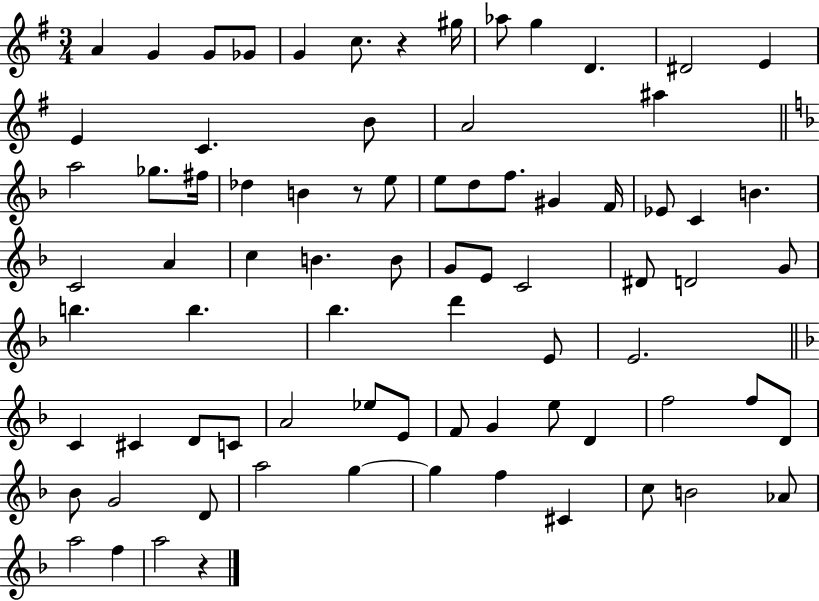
{
  \clef treble
  \numericTimeSignature
  \time 3/4
  \key g \major
  a'4 g'4 g'8 ges'8 | g'4 c''8. r4 gis''16 | aes''8 g''4 d'4. | dis'2 e'4 | \break e'4 c'4. b'8 | a'2 ais''4 | \bar "||" \break \key f \major a''2 ges''8. fis''16 | des''4 b'4 r8 e''8 | e''8 d''8 f''8. gis'4 f'16 | ees'8 c'4 b'4. | \break c'2 a'4 | c''4 b'4. b'8 | g'8 e'8 c'2 | dis'8 d'2 g'8 | \break b''4. b''4. | bes''4. d'''4 e'8 | e'2. | \bar "||" \break \key d \minor c'4 cis'4 d'8 c'8 | a'2 ees''8 e'8 | f'8 g'4 e''8 d'4 | f''2 f''8 d'8 | \break bes'8 g'2 d'8 | a''2 g''4~ | g''4 f''4 cis'4 | c''8 b'2 aes'8 | \break a''2 f''4 | a''2 r4 | \bar "|."
}